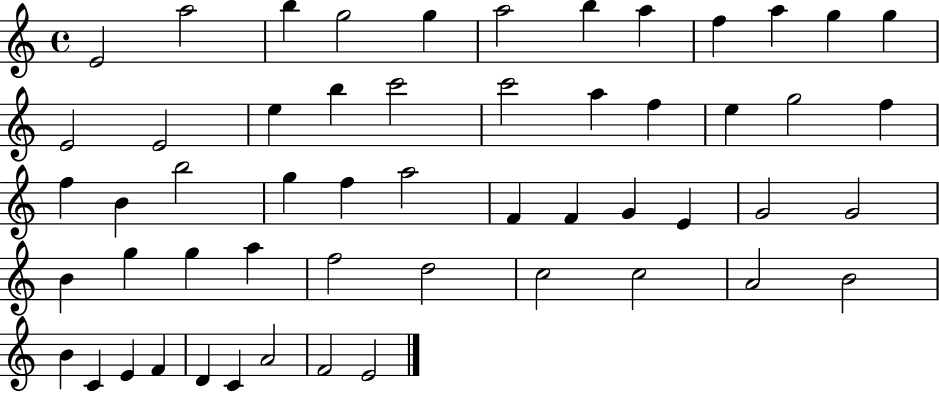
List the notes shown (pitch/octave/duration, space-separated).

E4/h A5/h B5/q G5/h G5/q A5/h B5/q A5/q F5/q A5/q G5/q G5/q E4/h E4/h E5/q B5/q C6/h C6/h A5/q F5/q E5/q G5/h F5/q F5/q B4/q B5/h G5/q F5/q A5/h F4/q F4/q G4/q E4/q G4/h G4/h B4/q G5/q G5/q A5/q F5/h D5/h C5/h C5/h A4/h B4/h B4/q C4/q E4/q F4/q D4/q C4/q A4/h F4/h E4/h